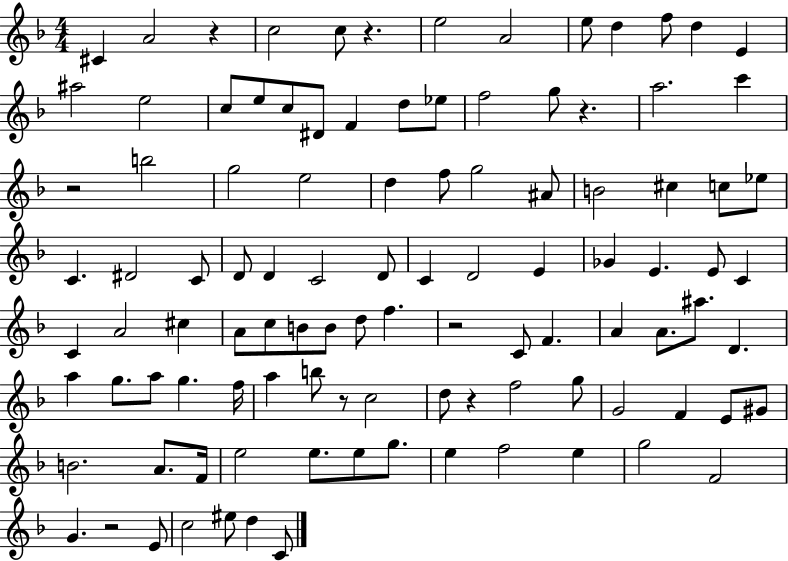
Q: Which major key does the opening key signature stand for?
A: F major